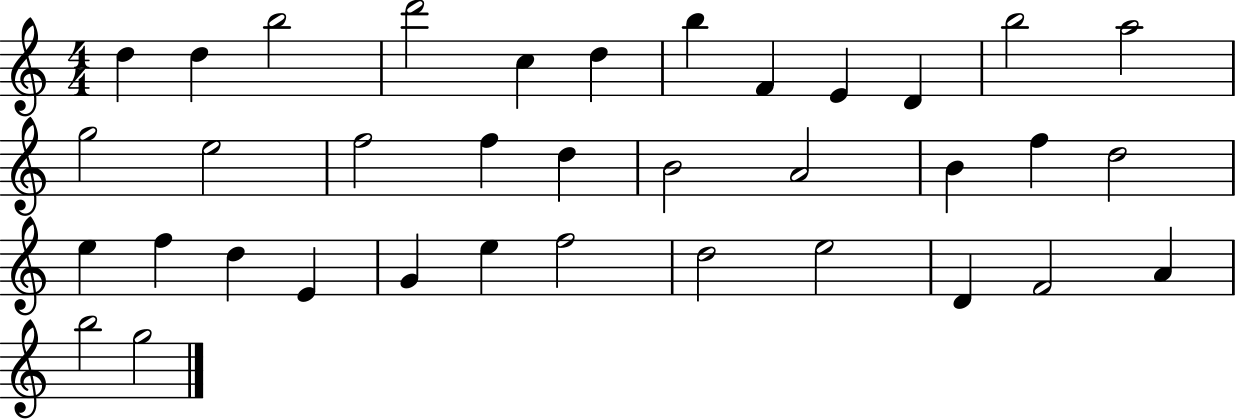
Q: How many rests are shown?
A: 0